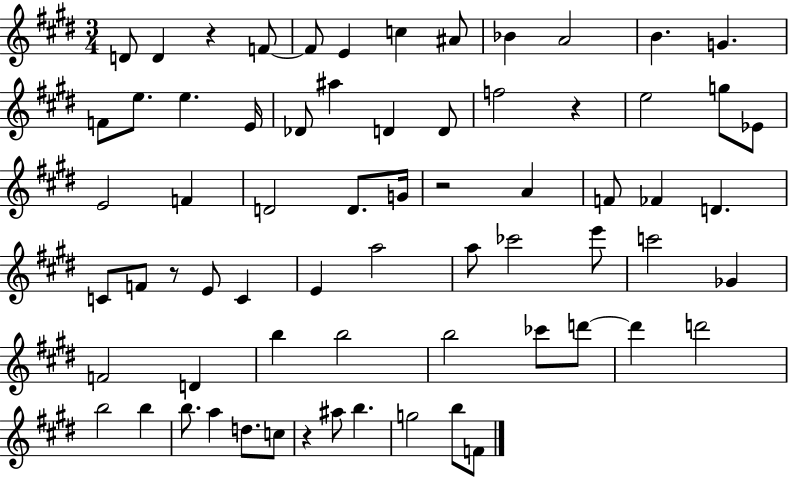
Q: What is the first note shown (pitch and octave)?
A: D4